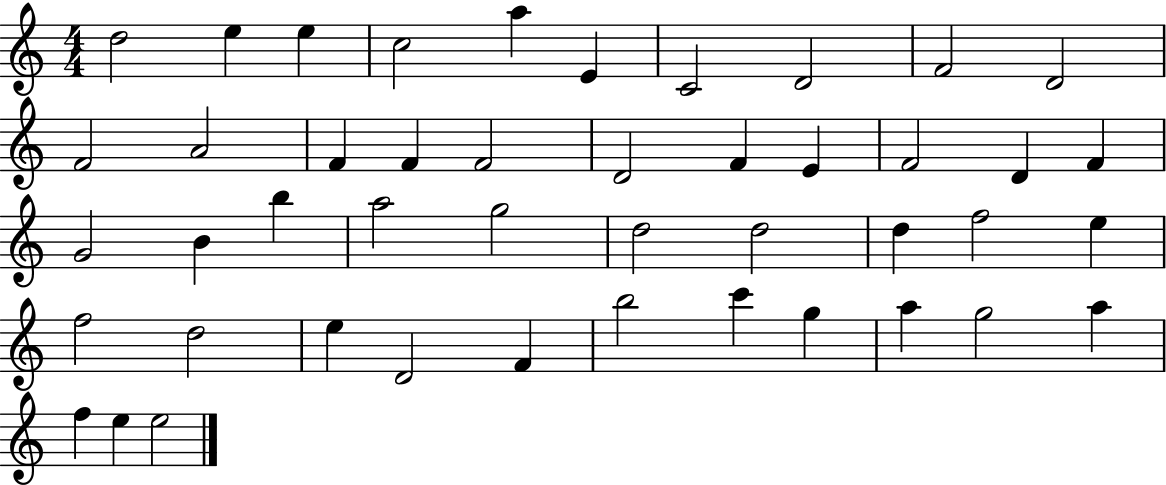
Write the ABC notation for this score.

X:1
T:
M:4/4
L:1/8
K:C
d4 e2 e2 | c4 a2 E2 | C4 D4 | F4 D4 |
F4 A4 | F2 F2 F4 | D4 F2 E2 | F4 D2 F2 |
G4 B2 b2 | a4 g4 | d4 d4 | d2 f4 e2 |
f4 d4 | e2 D4 F2 | b4 c'2 g2 | a2 g4 a2 |
f2 e2 e4 |]